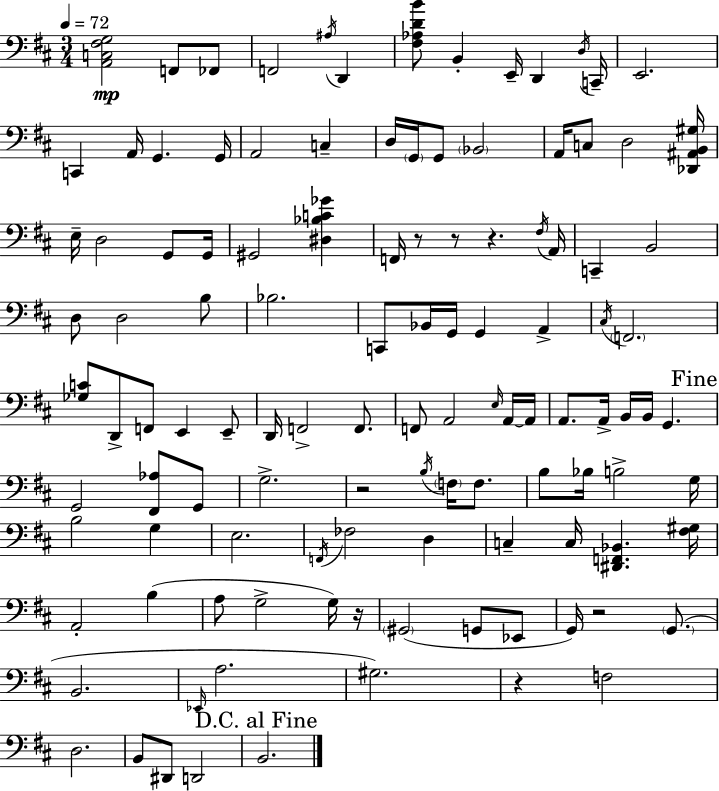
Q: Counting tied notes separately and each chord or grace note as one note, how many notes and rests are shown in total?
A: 115